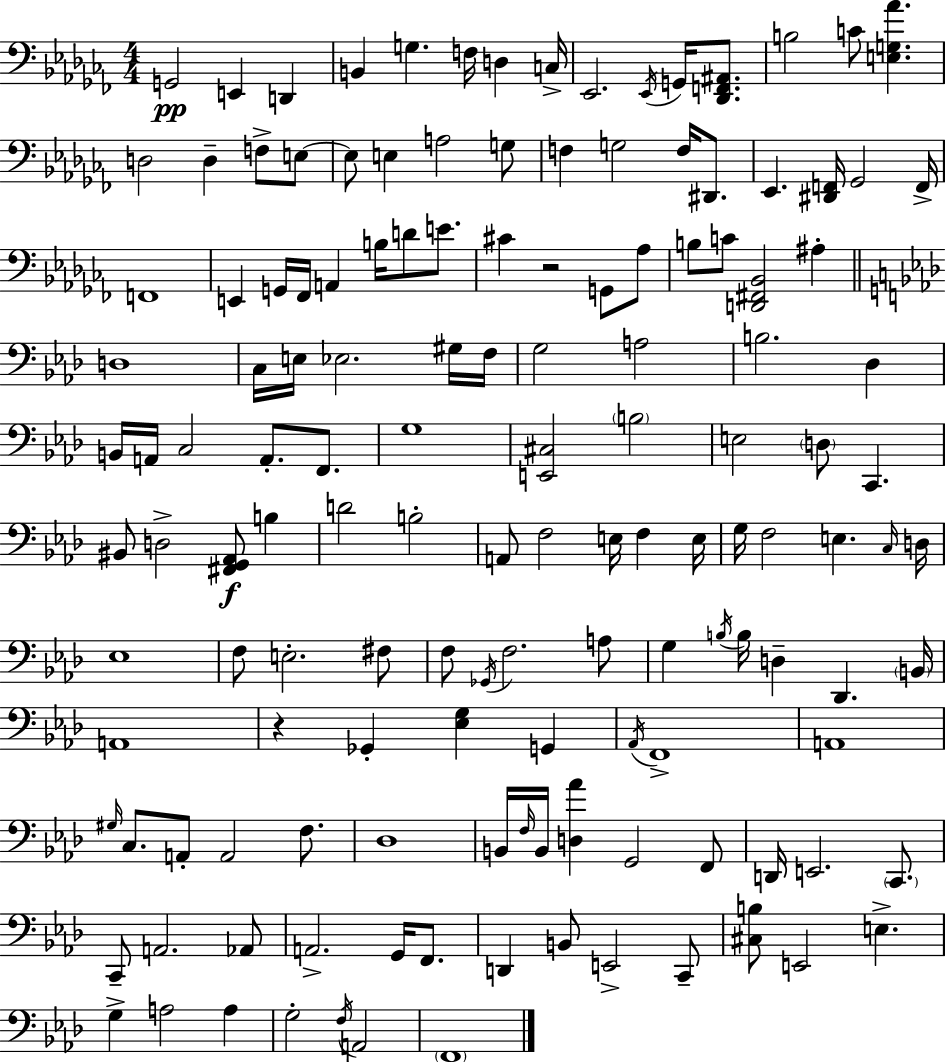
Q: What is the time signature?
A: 4/4